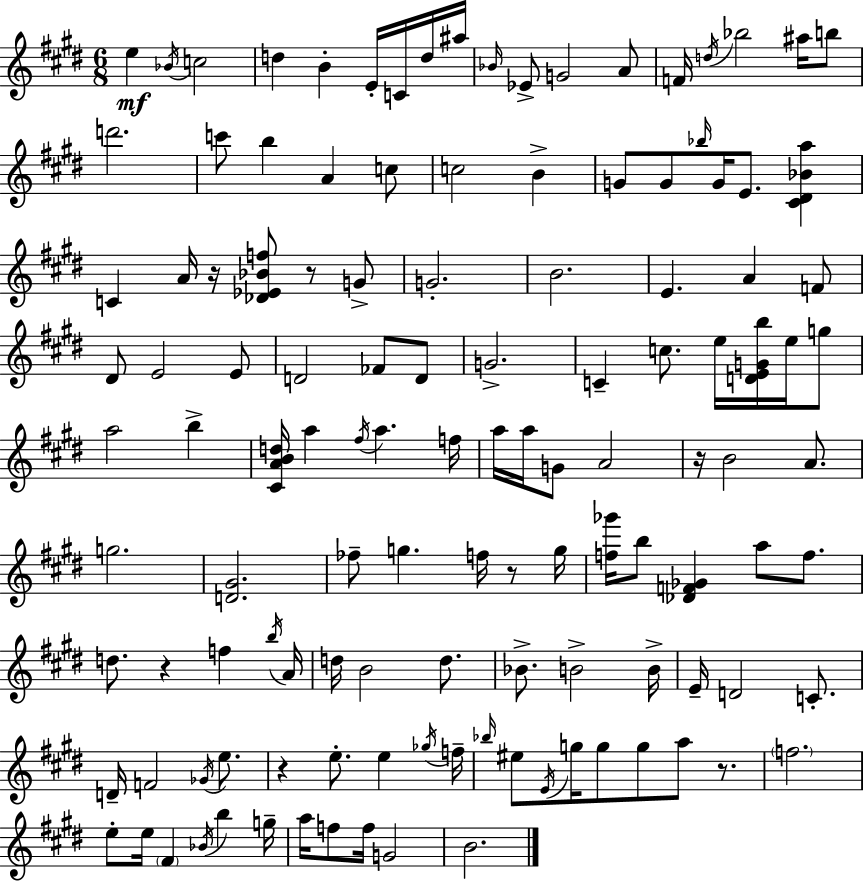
{
  \clef treble
  \numericTimeSignature
  \time 6/8
  \key e \major
  e''4\mf \acciaccatura { bes'16 } c''2 | d''4 b'4-. e'16-. c'16 d''16 ais''16 | \grace { bes'16 } ees'8-> g'2 a'8 | f'16 \acciaccatura { d''16 } bes''2 ais''16 b''8 | \break d'''2. | c'''8 b''4 a'4 c''8 | c''2 b'4-> | g'8 g'8 \grace { bes''16 } g'16 e'8. <cis' dis' bes' a''>4 | \break c'4 a'16 r16 <des' ees' bes' f''>8 r8 g'8-> | g'2.-. | b'2. | e'4. a'4 f'8 | \break dis'8 e'2 e'8 | d'2 fes'8 d'8 | g'2.-> | c'4-- c''8. e''16 <d' e' g' b''>16 e''16 g''8 | \break a''2 b''4-> | <cis' a' b' d''>16 a''4 \acciaccatura { fis''16 } a''4. f''16 | a''16 a''16 g'8 a'2 | r16 b'2 a'8. | \break g''2. | <d' gis'>2. | fes''8-- g''4. f''16 r8 g''16 | <f'' ges'''>16 b''8 <des' f' ges'>4 a''8 f''8. | \break d''8. r4 f''4 \acciaccatura { b''16 } a'16 | d''16 b'2 d''8. | bes'8.-> b'2-> b'16-> | e'16-- d'2 c'8.-. | \break d'16-- f'2 \acciaccatura { ges'16 } e''8. | r4 e''8.-. e''4 \acciaccatura { ges''16 } f''16-- | \grace { bes''16 } eis''8 \acciaccatura { e'16 } g''16 g''8 g''8 a''8 r8. | \parenthesize f''2. | \break e''8-. e''16 \parenthesize fis'4 \acciaccatura { bes'16 } b''4 g''16-- | a''16 f''8 f''16 g'2 | b'2. | \bar "|."
}